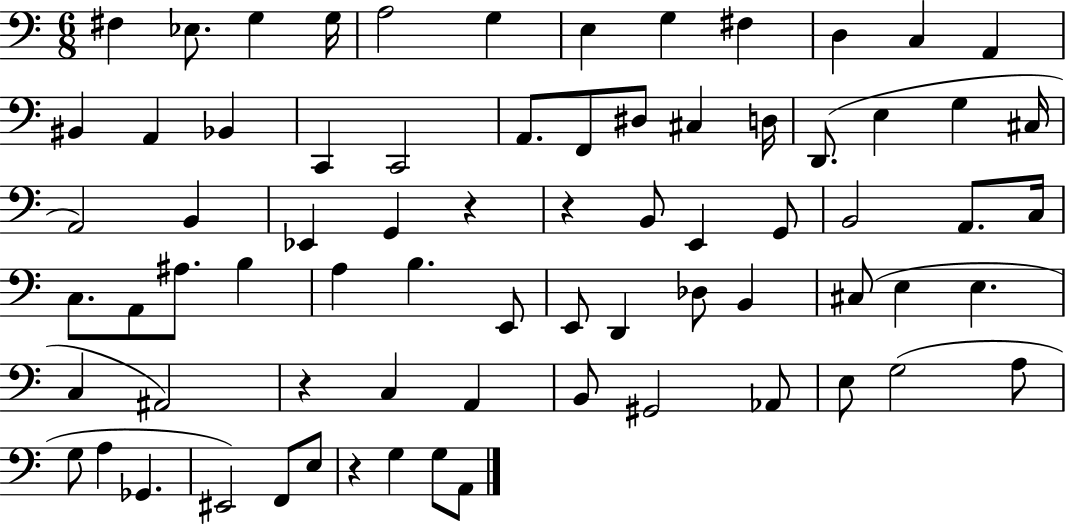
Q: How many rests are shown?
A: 4